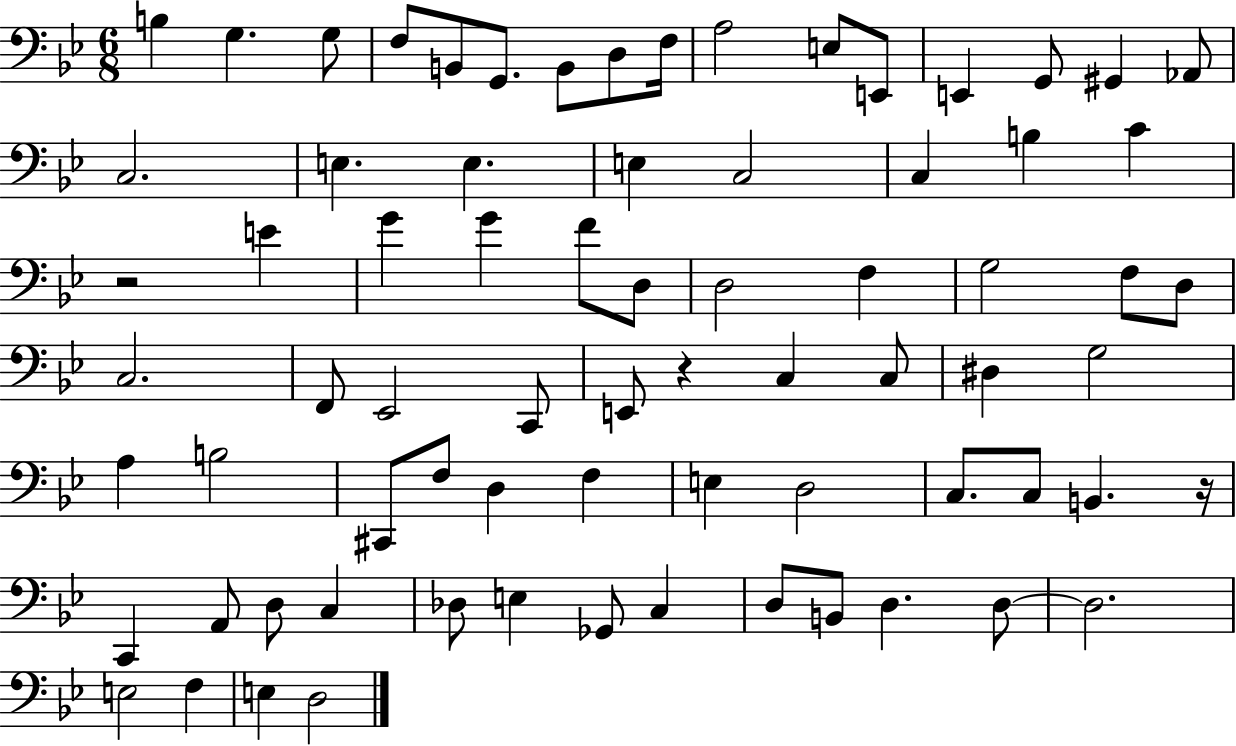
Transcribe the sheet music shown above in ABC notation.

X:1
T:
M:6/8
L:1/8
K:Bb clef=bass
=B,2 G,3 G, | F, =B,, G,,3/2 =B,, D, F,/2 | A,4 =E, =E,, | =E,,2 G,, ^G,,2 _A,, |
C,6 | =E,3 =E,3 | =E,2 C,4 | C,2 =B,2 C2 |
z4 =E2 | G2 G2 F D, | D,4 F,2 | G,4 F, D, |
C,6 | F,, E,,4 C,, | =E,, z2 C,2 C, | ^D,2 G,4 |
A,2 =B,4 | ^C,, F, D,2 F,2 | =E,2 D,4 | C,3/2 C, =B,,3 z/2 |
C,,2 A,, D, C,2 | _D, =E,2 _G,, C,2 | D, =B,, D,3 D,- | D,6 |
=E,4 F,2 | =E,2 D,4 |]